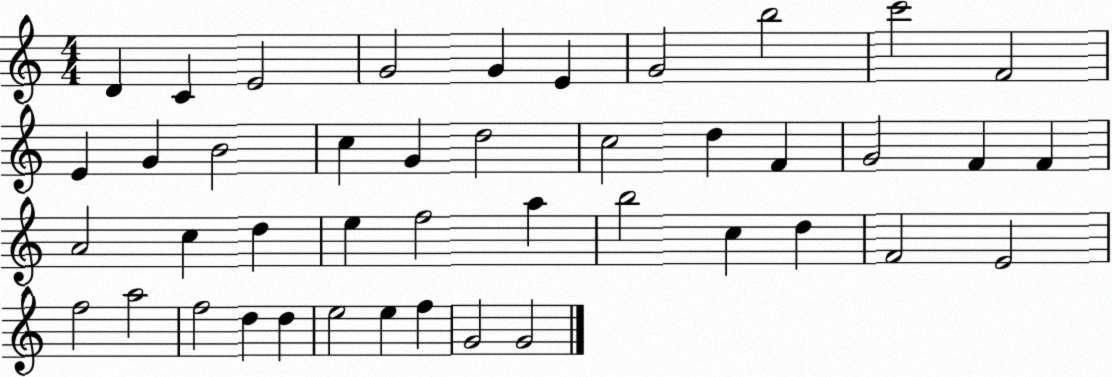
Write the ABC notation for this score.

X:1
T:
M:4/4
L:1/8
K:C
D2 C2 E4 | G4 G2 E2 | G4 b4 | c'4 F4 |
E2 G2 B4 | c2 G2 d4 | c4 d2 F2 | G4 F2 F2 |
A4 c2 d2 | e2 f4 a2 | b4 c2 d2 | F4 E4 |
f4 a4 | f4 d2 d2 | e4 e2 f2 | G4 G4 |]